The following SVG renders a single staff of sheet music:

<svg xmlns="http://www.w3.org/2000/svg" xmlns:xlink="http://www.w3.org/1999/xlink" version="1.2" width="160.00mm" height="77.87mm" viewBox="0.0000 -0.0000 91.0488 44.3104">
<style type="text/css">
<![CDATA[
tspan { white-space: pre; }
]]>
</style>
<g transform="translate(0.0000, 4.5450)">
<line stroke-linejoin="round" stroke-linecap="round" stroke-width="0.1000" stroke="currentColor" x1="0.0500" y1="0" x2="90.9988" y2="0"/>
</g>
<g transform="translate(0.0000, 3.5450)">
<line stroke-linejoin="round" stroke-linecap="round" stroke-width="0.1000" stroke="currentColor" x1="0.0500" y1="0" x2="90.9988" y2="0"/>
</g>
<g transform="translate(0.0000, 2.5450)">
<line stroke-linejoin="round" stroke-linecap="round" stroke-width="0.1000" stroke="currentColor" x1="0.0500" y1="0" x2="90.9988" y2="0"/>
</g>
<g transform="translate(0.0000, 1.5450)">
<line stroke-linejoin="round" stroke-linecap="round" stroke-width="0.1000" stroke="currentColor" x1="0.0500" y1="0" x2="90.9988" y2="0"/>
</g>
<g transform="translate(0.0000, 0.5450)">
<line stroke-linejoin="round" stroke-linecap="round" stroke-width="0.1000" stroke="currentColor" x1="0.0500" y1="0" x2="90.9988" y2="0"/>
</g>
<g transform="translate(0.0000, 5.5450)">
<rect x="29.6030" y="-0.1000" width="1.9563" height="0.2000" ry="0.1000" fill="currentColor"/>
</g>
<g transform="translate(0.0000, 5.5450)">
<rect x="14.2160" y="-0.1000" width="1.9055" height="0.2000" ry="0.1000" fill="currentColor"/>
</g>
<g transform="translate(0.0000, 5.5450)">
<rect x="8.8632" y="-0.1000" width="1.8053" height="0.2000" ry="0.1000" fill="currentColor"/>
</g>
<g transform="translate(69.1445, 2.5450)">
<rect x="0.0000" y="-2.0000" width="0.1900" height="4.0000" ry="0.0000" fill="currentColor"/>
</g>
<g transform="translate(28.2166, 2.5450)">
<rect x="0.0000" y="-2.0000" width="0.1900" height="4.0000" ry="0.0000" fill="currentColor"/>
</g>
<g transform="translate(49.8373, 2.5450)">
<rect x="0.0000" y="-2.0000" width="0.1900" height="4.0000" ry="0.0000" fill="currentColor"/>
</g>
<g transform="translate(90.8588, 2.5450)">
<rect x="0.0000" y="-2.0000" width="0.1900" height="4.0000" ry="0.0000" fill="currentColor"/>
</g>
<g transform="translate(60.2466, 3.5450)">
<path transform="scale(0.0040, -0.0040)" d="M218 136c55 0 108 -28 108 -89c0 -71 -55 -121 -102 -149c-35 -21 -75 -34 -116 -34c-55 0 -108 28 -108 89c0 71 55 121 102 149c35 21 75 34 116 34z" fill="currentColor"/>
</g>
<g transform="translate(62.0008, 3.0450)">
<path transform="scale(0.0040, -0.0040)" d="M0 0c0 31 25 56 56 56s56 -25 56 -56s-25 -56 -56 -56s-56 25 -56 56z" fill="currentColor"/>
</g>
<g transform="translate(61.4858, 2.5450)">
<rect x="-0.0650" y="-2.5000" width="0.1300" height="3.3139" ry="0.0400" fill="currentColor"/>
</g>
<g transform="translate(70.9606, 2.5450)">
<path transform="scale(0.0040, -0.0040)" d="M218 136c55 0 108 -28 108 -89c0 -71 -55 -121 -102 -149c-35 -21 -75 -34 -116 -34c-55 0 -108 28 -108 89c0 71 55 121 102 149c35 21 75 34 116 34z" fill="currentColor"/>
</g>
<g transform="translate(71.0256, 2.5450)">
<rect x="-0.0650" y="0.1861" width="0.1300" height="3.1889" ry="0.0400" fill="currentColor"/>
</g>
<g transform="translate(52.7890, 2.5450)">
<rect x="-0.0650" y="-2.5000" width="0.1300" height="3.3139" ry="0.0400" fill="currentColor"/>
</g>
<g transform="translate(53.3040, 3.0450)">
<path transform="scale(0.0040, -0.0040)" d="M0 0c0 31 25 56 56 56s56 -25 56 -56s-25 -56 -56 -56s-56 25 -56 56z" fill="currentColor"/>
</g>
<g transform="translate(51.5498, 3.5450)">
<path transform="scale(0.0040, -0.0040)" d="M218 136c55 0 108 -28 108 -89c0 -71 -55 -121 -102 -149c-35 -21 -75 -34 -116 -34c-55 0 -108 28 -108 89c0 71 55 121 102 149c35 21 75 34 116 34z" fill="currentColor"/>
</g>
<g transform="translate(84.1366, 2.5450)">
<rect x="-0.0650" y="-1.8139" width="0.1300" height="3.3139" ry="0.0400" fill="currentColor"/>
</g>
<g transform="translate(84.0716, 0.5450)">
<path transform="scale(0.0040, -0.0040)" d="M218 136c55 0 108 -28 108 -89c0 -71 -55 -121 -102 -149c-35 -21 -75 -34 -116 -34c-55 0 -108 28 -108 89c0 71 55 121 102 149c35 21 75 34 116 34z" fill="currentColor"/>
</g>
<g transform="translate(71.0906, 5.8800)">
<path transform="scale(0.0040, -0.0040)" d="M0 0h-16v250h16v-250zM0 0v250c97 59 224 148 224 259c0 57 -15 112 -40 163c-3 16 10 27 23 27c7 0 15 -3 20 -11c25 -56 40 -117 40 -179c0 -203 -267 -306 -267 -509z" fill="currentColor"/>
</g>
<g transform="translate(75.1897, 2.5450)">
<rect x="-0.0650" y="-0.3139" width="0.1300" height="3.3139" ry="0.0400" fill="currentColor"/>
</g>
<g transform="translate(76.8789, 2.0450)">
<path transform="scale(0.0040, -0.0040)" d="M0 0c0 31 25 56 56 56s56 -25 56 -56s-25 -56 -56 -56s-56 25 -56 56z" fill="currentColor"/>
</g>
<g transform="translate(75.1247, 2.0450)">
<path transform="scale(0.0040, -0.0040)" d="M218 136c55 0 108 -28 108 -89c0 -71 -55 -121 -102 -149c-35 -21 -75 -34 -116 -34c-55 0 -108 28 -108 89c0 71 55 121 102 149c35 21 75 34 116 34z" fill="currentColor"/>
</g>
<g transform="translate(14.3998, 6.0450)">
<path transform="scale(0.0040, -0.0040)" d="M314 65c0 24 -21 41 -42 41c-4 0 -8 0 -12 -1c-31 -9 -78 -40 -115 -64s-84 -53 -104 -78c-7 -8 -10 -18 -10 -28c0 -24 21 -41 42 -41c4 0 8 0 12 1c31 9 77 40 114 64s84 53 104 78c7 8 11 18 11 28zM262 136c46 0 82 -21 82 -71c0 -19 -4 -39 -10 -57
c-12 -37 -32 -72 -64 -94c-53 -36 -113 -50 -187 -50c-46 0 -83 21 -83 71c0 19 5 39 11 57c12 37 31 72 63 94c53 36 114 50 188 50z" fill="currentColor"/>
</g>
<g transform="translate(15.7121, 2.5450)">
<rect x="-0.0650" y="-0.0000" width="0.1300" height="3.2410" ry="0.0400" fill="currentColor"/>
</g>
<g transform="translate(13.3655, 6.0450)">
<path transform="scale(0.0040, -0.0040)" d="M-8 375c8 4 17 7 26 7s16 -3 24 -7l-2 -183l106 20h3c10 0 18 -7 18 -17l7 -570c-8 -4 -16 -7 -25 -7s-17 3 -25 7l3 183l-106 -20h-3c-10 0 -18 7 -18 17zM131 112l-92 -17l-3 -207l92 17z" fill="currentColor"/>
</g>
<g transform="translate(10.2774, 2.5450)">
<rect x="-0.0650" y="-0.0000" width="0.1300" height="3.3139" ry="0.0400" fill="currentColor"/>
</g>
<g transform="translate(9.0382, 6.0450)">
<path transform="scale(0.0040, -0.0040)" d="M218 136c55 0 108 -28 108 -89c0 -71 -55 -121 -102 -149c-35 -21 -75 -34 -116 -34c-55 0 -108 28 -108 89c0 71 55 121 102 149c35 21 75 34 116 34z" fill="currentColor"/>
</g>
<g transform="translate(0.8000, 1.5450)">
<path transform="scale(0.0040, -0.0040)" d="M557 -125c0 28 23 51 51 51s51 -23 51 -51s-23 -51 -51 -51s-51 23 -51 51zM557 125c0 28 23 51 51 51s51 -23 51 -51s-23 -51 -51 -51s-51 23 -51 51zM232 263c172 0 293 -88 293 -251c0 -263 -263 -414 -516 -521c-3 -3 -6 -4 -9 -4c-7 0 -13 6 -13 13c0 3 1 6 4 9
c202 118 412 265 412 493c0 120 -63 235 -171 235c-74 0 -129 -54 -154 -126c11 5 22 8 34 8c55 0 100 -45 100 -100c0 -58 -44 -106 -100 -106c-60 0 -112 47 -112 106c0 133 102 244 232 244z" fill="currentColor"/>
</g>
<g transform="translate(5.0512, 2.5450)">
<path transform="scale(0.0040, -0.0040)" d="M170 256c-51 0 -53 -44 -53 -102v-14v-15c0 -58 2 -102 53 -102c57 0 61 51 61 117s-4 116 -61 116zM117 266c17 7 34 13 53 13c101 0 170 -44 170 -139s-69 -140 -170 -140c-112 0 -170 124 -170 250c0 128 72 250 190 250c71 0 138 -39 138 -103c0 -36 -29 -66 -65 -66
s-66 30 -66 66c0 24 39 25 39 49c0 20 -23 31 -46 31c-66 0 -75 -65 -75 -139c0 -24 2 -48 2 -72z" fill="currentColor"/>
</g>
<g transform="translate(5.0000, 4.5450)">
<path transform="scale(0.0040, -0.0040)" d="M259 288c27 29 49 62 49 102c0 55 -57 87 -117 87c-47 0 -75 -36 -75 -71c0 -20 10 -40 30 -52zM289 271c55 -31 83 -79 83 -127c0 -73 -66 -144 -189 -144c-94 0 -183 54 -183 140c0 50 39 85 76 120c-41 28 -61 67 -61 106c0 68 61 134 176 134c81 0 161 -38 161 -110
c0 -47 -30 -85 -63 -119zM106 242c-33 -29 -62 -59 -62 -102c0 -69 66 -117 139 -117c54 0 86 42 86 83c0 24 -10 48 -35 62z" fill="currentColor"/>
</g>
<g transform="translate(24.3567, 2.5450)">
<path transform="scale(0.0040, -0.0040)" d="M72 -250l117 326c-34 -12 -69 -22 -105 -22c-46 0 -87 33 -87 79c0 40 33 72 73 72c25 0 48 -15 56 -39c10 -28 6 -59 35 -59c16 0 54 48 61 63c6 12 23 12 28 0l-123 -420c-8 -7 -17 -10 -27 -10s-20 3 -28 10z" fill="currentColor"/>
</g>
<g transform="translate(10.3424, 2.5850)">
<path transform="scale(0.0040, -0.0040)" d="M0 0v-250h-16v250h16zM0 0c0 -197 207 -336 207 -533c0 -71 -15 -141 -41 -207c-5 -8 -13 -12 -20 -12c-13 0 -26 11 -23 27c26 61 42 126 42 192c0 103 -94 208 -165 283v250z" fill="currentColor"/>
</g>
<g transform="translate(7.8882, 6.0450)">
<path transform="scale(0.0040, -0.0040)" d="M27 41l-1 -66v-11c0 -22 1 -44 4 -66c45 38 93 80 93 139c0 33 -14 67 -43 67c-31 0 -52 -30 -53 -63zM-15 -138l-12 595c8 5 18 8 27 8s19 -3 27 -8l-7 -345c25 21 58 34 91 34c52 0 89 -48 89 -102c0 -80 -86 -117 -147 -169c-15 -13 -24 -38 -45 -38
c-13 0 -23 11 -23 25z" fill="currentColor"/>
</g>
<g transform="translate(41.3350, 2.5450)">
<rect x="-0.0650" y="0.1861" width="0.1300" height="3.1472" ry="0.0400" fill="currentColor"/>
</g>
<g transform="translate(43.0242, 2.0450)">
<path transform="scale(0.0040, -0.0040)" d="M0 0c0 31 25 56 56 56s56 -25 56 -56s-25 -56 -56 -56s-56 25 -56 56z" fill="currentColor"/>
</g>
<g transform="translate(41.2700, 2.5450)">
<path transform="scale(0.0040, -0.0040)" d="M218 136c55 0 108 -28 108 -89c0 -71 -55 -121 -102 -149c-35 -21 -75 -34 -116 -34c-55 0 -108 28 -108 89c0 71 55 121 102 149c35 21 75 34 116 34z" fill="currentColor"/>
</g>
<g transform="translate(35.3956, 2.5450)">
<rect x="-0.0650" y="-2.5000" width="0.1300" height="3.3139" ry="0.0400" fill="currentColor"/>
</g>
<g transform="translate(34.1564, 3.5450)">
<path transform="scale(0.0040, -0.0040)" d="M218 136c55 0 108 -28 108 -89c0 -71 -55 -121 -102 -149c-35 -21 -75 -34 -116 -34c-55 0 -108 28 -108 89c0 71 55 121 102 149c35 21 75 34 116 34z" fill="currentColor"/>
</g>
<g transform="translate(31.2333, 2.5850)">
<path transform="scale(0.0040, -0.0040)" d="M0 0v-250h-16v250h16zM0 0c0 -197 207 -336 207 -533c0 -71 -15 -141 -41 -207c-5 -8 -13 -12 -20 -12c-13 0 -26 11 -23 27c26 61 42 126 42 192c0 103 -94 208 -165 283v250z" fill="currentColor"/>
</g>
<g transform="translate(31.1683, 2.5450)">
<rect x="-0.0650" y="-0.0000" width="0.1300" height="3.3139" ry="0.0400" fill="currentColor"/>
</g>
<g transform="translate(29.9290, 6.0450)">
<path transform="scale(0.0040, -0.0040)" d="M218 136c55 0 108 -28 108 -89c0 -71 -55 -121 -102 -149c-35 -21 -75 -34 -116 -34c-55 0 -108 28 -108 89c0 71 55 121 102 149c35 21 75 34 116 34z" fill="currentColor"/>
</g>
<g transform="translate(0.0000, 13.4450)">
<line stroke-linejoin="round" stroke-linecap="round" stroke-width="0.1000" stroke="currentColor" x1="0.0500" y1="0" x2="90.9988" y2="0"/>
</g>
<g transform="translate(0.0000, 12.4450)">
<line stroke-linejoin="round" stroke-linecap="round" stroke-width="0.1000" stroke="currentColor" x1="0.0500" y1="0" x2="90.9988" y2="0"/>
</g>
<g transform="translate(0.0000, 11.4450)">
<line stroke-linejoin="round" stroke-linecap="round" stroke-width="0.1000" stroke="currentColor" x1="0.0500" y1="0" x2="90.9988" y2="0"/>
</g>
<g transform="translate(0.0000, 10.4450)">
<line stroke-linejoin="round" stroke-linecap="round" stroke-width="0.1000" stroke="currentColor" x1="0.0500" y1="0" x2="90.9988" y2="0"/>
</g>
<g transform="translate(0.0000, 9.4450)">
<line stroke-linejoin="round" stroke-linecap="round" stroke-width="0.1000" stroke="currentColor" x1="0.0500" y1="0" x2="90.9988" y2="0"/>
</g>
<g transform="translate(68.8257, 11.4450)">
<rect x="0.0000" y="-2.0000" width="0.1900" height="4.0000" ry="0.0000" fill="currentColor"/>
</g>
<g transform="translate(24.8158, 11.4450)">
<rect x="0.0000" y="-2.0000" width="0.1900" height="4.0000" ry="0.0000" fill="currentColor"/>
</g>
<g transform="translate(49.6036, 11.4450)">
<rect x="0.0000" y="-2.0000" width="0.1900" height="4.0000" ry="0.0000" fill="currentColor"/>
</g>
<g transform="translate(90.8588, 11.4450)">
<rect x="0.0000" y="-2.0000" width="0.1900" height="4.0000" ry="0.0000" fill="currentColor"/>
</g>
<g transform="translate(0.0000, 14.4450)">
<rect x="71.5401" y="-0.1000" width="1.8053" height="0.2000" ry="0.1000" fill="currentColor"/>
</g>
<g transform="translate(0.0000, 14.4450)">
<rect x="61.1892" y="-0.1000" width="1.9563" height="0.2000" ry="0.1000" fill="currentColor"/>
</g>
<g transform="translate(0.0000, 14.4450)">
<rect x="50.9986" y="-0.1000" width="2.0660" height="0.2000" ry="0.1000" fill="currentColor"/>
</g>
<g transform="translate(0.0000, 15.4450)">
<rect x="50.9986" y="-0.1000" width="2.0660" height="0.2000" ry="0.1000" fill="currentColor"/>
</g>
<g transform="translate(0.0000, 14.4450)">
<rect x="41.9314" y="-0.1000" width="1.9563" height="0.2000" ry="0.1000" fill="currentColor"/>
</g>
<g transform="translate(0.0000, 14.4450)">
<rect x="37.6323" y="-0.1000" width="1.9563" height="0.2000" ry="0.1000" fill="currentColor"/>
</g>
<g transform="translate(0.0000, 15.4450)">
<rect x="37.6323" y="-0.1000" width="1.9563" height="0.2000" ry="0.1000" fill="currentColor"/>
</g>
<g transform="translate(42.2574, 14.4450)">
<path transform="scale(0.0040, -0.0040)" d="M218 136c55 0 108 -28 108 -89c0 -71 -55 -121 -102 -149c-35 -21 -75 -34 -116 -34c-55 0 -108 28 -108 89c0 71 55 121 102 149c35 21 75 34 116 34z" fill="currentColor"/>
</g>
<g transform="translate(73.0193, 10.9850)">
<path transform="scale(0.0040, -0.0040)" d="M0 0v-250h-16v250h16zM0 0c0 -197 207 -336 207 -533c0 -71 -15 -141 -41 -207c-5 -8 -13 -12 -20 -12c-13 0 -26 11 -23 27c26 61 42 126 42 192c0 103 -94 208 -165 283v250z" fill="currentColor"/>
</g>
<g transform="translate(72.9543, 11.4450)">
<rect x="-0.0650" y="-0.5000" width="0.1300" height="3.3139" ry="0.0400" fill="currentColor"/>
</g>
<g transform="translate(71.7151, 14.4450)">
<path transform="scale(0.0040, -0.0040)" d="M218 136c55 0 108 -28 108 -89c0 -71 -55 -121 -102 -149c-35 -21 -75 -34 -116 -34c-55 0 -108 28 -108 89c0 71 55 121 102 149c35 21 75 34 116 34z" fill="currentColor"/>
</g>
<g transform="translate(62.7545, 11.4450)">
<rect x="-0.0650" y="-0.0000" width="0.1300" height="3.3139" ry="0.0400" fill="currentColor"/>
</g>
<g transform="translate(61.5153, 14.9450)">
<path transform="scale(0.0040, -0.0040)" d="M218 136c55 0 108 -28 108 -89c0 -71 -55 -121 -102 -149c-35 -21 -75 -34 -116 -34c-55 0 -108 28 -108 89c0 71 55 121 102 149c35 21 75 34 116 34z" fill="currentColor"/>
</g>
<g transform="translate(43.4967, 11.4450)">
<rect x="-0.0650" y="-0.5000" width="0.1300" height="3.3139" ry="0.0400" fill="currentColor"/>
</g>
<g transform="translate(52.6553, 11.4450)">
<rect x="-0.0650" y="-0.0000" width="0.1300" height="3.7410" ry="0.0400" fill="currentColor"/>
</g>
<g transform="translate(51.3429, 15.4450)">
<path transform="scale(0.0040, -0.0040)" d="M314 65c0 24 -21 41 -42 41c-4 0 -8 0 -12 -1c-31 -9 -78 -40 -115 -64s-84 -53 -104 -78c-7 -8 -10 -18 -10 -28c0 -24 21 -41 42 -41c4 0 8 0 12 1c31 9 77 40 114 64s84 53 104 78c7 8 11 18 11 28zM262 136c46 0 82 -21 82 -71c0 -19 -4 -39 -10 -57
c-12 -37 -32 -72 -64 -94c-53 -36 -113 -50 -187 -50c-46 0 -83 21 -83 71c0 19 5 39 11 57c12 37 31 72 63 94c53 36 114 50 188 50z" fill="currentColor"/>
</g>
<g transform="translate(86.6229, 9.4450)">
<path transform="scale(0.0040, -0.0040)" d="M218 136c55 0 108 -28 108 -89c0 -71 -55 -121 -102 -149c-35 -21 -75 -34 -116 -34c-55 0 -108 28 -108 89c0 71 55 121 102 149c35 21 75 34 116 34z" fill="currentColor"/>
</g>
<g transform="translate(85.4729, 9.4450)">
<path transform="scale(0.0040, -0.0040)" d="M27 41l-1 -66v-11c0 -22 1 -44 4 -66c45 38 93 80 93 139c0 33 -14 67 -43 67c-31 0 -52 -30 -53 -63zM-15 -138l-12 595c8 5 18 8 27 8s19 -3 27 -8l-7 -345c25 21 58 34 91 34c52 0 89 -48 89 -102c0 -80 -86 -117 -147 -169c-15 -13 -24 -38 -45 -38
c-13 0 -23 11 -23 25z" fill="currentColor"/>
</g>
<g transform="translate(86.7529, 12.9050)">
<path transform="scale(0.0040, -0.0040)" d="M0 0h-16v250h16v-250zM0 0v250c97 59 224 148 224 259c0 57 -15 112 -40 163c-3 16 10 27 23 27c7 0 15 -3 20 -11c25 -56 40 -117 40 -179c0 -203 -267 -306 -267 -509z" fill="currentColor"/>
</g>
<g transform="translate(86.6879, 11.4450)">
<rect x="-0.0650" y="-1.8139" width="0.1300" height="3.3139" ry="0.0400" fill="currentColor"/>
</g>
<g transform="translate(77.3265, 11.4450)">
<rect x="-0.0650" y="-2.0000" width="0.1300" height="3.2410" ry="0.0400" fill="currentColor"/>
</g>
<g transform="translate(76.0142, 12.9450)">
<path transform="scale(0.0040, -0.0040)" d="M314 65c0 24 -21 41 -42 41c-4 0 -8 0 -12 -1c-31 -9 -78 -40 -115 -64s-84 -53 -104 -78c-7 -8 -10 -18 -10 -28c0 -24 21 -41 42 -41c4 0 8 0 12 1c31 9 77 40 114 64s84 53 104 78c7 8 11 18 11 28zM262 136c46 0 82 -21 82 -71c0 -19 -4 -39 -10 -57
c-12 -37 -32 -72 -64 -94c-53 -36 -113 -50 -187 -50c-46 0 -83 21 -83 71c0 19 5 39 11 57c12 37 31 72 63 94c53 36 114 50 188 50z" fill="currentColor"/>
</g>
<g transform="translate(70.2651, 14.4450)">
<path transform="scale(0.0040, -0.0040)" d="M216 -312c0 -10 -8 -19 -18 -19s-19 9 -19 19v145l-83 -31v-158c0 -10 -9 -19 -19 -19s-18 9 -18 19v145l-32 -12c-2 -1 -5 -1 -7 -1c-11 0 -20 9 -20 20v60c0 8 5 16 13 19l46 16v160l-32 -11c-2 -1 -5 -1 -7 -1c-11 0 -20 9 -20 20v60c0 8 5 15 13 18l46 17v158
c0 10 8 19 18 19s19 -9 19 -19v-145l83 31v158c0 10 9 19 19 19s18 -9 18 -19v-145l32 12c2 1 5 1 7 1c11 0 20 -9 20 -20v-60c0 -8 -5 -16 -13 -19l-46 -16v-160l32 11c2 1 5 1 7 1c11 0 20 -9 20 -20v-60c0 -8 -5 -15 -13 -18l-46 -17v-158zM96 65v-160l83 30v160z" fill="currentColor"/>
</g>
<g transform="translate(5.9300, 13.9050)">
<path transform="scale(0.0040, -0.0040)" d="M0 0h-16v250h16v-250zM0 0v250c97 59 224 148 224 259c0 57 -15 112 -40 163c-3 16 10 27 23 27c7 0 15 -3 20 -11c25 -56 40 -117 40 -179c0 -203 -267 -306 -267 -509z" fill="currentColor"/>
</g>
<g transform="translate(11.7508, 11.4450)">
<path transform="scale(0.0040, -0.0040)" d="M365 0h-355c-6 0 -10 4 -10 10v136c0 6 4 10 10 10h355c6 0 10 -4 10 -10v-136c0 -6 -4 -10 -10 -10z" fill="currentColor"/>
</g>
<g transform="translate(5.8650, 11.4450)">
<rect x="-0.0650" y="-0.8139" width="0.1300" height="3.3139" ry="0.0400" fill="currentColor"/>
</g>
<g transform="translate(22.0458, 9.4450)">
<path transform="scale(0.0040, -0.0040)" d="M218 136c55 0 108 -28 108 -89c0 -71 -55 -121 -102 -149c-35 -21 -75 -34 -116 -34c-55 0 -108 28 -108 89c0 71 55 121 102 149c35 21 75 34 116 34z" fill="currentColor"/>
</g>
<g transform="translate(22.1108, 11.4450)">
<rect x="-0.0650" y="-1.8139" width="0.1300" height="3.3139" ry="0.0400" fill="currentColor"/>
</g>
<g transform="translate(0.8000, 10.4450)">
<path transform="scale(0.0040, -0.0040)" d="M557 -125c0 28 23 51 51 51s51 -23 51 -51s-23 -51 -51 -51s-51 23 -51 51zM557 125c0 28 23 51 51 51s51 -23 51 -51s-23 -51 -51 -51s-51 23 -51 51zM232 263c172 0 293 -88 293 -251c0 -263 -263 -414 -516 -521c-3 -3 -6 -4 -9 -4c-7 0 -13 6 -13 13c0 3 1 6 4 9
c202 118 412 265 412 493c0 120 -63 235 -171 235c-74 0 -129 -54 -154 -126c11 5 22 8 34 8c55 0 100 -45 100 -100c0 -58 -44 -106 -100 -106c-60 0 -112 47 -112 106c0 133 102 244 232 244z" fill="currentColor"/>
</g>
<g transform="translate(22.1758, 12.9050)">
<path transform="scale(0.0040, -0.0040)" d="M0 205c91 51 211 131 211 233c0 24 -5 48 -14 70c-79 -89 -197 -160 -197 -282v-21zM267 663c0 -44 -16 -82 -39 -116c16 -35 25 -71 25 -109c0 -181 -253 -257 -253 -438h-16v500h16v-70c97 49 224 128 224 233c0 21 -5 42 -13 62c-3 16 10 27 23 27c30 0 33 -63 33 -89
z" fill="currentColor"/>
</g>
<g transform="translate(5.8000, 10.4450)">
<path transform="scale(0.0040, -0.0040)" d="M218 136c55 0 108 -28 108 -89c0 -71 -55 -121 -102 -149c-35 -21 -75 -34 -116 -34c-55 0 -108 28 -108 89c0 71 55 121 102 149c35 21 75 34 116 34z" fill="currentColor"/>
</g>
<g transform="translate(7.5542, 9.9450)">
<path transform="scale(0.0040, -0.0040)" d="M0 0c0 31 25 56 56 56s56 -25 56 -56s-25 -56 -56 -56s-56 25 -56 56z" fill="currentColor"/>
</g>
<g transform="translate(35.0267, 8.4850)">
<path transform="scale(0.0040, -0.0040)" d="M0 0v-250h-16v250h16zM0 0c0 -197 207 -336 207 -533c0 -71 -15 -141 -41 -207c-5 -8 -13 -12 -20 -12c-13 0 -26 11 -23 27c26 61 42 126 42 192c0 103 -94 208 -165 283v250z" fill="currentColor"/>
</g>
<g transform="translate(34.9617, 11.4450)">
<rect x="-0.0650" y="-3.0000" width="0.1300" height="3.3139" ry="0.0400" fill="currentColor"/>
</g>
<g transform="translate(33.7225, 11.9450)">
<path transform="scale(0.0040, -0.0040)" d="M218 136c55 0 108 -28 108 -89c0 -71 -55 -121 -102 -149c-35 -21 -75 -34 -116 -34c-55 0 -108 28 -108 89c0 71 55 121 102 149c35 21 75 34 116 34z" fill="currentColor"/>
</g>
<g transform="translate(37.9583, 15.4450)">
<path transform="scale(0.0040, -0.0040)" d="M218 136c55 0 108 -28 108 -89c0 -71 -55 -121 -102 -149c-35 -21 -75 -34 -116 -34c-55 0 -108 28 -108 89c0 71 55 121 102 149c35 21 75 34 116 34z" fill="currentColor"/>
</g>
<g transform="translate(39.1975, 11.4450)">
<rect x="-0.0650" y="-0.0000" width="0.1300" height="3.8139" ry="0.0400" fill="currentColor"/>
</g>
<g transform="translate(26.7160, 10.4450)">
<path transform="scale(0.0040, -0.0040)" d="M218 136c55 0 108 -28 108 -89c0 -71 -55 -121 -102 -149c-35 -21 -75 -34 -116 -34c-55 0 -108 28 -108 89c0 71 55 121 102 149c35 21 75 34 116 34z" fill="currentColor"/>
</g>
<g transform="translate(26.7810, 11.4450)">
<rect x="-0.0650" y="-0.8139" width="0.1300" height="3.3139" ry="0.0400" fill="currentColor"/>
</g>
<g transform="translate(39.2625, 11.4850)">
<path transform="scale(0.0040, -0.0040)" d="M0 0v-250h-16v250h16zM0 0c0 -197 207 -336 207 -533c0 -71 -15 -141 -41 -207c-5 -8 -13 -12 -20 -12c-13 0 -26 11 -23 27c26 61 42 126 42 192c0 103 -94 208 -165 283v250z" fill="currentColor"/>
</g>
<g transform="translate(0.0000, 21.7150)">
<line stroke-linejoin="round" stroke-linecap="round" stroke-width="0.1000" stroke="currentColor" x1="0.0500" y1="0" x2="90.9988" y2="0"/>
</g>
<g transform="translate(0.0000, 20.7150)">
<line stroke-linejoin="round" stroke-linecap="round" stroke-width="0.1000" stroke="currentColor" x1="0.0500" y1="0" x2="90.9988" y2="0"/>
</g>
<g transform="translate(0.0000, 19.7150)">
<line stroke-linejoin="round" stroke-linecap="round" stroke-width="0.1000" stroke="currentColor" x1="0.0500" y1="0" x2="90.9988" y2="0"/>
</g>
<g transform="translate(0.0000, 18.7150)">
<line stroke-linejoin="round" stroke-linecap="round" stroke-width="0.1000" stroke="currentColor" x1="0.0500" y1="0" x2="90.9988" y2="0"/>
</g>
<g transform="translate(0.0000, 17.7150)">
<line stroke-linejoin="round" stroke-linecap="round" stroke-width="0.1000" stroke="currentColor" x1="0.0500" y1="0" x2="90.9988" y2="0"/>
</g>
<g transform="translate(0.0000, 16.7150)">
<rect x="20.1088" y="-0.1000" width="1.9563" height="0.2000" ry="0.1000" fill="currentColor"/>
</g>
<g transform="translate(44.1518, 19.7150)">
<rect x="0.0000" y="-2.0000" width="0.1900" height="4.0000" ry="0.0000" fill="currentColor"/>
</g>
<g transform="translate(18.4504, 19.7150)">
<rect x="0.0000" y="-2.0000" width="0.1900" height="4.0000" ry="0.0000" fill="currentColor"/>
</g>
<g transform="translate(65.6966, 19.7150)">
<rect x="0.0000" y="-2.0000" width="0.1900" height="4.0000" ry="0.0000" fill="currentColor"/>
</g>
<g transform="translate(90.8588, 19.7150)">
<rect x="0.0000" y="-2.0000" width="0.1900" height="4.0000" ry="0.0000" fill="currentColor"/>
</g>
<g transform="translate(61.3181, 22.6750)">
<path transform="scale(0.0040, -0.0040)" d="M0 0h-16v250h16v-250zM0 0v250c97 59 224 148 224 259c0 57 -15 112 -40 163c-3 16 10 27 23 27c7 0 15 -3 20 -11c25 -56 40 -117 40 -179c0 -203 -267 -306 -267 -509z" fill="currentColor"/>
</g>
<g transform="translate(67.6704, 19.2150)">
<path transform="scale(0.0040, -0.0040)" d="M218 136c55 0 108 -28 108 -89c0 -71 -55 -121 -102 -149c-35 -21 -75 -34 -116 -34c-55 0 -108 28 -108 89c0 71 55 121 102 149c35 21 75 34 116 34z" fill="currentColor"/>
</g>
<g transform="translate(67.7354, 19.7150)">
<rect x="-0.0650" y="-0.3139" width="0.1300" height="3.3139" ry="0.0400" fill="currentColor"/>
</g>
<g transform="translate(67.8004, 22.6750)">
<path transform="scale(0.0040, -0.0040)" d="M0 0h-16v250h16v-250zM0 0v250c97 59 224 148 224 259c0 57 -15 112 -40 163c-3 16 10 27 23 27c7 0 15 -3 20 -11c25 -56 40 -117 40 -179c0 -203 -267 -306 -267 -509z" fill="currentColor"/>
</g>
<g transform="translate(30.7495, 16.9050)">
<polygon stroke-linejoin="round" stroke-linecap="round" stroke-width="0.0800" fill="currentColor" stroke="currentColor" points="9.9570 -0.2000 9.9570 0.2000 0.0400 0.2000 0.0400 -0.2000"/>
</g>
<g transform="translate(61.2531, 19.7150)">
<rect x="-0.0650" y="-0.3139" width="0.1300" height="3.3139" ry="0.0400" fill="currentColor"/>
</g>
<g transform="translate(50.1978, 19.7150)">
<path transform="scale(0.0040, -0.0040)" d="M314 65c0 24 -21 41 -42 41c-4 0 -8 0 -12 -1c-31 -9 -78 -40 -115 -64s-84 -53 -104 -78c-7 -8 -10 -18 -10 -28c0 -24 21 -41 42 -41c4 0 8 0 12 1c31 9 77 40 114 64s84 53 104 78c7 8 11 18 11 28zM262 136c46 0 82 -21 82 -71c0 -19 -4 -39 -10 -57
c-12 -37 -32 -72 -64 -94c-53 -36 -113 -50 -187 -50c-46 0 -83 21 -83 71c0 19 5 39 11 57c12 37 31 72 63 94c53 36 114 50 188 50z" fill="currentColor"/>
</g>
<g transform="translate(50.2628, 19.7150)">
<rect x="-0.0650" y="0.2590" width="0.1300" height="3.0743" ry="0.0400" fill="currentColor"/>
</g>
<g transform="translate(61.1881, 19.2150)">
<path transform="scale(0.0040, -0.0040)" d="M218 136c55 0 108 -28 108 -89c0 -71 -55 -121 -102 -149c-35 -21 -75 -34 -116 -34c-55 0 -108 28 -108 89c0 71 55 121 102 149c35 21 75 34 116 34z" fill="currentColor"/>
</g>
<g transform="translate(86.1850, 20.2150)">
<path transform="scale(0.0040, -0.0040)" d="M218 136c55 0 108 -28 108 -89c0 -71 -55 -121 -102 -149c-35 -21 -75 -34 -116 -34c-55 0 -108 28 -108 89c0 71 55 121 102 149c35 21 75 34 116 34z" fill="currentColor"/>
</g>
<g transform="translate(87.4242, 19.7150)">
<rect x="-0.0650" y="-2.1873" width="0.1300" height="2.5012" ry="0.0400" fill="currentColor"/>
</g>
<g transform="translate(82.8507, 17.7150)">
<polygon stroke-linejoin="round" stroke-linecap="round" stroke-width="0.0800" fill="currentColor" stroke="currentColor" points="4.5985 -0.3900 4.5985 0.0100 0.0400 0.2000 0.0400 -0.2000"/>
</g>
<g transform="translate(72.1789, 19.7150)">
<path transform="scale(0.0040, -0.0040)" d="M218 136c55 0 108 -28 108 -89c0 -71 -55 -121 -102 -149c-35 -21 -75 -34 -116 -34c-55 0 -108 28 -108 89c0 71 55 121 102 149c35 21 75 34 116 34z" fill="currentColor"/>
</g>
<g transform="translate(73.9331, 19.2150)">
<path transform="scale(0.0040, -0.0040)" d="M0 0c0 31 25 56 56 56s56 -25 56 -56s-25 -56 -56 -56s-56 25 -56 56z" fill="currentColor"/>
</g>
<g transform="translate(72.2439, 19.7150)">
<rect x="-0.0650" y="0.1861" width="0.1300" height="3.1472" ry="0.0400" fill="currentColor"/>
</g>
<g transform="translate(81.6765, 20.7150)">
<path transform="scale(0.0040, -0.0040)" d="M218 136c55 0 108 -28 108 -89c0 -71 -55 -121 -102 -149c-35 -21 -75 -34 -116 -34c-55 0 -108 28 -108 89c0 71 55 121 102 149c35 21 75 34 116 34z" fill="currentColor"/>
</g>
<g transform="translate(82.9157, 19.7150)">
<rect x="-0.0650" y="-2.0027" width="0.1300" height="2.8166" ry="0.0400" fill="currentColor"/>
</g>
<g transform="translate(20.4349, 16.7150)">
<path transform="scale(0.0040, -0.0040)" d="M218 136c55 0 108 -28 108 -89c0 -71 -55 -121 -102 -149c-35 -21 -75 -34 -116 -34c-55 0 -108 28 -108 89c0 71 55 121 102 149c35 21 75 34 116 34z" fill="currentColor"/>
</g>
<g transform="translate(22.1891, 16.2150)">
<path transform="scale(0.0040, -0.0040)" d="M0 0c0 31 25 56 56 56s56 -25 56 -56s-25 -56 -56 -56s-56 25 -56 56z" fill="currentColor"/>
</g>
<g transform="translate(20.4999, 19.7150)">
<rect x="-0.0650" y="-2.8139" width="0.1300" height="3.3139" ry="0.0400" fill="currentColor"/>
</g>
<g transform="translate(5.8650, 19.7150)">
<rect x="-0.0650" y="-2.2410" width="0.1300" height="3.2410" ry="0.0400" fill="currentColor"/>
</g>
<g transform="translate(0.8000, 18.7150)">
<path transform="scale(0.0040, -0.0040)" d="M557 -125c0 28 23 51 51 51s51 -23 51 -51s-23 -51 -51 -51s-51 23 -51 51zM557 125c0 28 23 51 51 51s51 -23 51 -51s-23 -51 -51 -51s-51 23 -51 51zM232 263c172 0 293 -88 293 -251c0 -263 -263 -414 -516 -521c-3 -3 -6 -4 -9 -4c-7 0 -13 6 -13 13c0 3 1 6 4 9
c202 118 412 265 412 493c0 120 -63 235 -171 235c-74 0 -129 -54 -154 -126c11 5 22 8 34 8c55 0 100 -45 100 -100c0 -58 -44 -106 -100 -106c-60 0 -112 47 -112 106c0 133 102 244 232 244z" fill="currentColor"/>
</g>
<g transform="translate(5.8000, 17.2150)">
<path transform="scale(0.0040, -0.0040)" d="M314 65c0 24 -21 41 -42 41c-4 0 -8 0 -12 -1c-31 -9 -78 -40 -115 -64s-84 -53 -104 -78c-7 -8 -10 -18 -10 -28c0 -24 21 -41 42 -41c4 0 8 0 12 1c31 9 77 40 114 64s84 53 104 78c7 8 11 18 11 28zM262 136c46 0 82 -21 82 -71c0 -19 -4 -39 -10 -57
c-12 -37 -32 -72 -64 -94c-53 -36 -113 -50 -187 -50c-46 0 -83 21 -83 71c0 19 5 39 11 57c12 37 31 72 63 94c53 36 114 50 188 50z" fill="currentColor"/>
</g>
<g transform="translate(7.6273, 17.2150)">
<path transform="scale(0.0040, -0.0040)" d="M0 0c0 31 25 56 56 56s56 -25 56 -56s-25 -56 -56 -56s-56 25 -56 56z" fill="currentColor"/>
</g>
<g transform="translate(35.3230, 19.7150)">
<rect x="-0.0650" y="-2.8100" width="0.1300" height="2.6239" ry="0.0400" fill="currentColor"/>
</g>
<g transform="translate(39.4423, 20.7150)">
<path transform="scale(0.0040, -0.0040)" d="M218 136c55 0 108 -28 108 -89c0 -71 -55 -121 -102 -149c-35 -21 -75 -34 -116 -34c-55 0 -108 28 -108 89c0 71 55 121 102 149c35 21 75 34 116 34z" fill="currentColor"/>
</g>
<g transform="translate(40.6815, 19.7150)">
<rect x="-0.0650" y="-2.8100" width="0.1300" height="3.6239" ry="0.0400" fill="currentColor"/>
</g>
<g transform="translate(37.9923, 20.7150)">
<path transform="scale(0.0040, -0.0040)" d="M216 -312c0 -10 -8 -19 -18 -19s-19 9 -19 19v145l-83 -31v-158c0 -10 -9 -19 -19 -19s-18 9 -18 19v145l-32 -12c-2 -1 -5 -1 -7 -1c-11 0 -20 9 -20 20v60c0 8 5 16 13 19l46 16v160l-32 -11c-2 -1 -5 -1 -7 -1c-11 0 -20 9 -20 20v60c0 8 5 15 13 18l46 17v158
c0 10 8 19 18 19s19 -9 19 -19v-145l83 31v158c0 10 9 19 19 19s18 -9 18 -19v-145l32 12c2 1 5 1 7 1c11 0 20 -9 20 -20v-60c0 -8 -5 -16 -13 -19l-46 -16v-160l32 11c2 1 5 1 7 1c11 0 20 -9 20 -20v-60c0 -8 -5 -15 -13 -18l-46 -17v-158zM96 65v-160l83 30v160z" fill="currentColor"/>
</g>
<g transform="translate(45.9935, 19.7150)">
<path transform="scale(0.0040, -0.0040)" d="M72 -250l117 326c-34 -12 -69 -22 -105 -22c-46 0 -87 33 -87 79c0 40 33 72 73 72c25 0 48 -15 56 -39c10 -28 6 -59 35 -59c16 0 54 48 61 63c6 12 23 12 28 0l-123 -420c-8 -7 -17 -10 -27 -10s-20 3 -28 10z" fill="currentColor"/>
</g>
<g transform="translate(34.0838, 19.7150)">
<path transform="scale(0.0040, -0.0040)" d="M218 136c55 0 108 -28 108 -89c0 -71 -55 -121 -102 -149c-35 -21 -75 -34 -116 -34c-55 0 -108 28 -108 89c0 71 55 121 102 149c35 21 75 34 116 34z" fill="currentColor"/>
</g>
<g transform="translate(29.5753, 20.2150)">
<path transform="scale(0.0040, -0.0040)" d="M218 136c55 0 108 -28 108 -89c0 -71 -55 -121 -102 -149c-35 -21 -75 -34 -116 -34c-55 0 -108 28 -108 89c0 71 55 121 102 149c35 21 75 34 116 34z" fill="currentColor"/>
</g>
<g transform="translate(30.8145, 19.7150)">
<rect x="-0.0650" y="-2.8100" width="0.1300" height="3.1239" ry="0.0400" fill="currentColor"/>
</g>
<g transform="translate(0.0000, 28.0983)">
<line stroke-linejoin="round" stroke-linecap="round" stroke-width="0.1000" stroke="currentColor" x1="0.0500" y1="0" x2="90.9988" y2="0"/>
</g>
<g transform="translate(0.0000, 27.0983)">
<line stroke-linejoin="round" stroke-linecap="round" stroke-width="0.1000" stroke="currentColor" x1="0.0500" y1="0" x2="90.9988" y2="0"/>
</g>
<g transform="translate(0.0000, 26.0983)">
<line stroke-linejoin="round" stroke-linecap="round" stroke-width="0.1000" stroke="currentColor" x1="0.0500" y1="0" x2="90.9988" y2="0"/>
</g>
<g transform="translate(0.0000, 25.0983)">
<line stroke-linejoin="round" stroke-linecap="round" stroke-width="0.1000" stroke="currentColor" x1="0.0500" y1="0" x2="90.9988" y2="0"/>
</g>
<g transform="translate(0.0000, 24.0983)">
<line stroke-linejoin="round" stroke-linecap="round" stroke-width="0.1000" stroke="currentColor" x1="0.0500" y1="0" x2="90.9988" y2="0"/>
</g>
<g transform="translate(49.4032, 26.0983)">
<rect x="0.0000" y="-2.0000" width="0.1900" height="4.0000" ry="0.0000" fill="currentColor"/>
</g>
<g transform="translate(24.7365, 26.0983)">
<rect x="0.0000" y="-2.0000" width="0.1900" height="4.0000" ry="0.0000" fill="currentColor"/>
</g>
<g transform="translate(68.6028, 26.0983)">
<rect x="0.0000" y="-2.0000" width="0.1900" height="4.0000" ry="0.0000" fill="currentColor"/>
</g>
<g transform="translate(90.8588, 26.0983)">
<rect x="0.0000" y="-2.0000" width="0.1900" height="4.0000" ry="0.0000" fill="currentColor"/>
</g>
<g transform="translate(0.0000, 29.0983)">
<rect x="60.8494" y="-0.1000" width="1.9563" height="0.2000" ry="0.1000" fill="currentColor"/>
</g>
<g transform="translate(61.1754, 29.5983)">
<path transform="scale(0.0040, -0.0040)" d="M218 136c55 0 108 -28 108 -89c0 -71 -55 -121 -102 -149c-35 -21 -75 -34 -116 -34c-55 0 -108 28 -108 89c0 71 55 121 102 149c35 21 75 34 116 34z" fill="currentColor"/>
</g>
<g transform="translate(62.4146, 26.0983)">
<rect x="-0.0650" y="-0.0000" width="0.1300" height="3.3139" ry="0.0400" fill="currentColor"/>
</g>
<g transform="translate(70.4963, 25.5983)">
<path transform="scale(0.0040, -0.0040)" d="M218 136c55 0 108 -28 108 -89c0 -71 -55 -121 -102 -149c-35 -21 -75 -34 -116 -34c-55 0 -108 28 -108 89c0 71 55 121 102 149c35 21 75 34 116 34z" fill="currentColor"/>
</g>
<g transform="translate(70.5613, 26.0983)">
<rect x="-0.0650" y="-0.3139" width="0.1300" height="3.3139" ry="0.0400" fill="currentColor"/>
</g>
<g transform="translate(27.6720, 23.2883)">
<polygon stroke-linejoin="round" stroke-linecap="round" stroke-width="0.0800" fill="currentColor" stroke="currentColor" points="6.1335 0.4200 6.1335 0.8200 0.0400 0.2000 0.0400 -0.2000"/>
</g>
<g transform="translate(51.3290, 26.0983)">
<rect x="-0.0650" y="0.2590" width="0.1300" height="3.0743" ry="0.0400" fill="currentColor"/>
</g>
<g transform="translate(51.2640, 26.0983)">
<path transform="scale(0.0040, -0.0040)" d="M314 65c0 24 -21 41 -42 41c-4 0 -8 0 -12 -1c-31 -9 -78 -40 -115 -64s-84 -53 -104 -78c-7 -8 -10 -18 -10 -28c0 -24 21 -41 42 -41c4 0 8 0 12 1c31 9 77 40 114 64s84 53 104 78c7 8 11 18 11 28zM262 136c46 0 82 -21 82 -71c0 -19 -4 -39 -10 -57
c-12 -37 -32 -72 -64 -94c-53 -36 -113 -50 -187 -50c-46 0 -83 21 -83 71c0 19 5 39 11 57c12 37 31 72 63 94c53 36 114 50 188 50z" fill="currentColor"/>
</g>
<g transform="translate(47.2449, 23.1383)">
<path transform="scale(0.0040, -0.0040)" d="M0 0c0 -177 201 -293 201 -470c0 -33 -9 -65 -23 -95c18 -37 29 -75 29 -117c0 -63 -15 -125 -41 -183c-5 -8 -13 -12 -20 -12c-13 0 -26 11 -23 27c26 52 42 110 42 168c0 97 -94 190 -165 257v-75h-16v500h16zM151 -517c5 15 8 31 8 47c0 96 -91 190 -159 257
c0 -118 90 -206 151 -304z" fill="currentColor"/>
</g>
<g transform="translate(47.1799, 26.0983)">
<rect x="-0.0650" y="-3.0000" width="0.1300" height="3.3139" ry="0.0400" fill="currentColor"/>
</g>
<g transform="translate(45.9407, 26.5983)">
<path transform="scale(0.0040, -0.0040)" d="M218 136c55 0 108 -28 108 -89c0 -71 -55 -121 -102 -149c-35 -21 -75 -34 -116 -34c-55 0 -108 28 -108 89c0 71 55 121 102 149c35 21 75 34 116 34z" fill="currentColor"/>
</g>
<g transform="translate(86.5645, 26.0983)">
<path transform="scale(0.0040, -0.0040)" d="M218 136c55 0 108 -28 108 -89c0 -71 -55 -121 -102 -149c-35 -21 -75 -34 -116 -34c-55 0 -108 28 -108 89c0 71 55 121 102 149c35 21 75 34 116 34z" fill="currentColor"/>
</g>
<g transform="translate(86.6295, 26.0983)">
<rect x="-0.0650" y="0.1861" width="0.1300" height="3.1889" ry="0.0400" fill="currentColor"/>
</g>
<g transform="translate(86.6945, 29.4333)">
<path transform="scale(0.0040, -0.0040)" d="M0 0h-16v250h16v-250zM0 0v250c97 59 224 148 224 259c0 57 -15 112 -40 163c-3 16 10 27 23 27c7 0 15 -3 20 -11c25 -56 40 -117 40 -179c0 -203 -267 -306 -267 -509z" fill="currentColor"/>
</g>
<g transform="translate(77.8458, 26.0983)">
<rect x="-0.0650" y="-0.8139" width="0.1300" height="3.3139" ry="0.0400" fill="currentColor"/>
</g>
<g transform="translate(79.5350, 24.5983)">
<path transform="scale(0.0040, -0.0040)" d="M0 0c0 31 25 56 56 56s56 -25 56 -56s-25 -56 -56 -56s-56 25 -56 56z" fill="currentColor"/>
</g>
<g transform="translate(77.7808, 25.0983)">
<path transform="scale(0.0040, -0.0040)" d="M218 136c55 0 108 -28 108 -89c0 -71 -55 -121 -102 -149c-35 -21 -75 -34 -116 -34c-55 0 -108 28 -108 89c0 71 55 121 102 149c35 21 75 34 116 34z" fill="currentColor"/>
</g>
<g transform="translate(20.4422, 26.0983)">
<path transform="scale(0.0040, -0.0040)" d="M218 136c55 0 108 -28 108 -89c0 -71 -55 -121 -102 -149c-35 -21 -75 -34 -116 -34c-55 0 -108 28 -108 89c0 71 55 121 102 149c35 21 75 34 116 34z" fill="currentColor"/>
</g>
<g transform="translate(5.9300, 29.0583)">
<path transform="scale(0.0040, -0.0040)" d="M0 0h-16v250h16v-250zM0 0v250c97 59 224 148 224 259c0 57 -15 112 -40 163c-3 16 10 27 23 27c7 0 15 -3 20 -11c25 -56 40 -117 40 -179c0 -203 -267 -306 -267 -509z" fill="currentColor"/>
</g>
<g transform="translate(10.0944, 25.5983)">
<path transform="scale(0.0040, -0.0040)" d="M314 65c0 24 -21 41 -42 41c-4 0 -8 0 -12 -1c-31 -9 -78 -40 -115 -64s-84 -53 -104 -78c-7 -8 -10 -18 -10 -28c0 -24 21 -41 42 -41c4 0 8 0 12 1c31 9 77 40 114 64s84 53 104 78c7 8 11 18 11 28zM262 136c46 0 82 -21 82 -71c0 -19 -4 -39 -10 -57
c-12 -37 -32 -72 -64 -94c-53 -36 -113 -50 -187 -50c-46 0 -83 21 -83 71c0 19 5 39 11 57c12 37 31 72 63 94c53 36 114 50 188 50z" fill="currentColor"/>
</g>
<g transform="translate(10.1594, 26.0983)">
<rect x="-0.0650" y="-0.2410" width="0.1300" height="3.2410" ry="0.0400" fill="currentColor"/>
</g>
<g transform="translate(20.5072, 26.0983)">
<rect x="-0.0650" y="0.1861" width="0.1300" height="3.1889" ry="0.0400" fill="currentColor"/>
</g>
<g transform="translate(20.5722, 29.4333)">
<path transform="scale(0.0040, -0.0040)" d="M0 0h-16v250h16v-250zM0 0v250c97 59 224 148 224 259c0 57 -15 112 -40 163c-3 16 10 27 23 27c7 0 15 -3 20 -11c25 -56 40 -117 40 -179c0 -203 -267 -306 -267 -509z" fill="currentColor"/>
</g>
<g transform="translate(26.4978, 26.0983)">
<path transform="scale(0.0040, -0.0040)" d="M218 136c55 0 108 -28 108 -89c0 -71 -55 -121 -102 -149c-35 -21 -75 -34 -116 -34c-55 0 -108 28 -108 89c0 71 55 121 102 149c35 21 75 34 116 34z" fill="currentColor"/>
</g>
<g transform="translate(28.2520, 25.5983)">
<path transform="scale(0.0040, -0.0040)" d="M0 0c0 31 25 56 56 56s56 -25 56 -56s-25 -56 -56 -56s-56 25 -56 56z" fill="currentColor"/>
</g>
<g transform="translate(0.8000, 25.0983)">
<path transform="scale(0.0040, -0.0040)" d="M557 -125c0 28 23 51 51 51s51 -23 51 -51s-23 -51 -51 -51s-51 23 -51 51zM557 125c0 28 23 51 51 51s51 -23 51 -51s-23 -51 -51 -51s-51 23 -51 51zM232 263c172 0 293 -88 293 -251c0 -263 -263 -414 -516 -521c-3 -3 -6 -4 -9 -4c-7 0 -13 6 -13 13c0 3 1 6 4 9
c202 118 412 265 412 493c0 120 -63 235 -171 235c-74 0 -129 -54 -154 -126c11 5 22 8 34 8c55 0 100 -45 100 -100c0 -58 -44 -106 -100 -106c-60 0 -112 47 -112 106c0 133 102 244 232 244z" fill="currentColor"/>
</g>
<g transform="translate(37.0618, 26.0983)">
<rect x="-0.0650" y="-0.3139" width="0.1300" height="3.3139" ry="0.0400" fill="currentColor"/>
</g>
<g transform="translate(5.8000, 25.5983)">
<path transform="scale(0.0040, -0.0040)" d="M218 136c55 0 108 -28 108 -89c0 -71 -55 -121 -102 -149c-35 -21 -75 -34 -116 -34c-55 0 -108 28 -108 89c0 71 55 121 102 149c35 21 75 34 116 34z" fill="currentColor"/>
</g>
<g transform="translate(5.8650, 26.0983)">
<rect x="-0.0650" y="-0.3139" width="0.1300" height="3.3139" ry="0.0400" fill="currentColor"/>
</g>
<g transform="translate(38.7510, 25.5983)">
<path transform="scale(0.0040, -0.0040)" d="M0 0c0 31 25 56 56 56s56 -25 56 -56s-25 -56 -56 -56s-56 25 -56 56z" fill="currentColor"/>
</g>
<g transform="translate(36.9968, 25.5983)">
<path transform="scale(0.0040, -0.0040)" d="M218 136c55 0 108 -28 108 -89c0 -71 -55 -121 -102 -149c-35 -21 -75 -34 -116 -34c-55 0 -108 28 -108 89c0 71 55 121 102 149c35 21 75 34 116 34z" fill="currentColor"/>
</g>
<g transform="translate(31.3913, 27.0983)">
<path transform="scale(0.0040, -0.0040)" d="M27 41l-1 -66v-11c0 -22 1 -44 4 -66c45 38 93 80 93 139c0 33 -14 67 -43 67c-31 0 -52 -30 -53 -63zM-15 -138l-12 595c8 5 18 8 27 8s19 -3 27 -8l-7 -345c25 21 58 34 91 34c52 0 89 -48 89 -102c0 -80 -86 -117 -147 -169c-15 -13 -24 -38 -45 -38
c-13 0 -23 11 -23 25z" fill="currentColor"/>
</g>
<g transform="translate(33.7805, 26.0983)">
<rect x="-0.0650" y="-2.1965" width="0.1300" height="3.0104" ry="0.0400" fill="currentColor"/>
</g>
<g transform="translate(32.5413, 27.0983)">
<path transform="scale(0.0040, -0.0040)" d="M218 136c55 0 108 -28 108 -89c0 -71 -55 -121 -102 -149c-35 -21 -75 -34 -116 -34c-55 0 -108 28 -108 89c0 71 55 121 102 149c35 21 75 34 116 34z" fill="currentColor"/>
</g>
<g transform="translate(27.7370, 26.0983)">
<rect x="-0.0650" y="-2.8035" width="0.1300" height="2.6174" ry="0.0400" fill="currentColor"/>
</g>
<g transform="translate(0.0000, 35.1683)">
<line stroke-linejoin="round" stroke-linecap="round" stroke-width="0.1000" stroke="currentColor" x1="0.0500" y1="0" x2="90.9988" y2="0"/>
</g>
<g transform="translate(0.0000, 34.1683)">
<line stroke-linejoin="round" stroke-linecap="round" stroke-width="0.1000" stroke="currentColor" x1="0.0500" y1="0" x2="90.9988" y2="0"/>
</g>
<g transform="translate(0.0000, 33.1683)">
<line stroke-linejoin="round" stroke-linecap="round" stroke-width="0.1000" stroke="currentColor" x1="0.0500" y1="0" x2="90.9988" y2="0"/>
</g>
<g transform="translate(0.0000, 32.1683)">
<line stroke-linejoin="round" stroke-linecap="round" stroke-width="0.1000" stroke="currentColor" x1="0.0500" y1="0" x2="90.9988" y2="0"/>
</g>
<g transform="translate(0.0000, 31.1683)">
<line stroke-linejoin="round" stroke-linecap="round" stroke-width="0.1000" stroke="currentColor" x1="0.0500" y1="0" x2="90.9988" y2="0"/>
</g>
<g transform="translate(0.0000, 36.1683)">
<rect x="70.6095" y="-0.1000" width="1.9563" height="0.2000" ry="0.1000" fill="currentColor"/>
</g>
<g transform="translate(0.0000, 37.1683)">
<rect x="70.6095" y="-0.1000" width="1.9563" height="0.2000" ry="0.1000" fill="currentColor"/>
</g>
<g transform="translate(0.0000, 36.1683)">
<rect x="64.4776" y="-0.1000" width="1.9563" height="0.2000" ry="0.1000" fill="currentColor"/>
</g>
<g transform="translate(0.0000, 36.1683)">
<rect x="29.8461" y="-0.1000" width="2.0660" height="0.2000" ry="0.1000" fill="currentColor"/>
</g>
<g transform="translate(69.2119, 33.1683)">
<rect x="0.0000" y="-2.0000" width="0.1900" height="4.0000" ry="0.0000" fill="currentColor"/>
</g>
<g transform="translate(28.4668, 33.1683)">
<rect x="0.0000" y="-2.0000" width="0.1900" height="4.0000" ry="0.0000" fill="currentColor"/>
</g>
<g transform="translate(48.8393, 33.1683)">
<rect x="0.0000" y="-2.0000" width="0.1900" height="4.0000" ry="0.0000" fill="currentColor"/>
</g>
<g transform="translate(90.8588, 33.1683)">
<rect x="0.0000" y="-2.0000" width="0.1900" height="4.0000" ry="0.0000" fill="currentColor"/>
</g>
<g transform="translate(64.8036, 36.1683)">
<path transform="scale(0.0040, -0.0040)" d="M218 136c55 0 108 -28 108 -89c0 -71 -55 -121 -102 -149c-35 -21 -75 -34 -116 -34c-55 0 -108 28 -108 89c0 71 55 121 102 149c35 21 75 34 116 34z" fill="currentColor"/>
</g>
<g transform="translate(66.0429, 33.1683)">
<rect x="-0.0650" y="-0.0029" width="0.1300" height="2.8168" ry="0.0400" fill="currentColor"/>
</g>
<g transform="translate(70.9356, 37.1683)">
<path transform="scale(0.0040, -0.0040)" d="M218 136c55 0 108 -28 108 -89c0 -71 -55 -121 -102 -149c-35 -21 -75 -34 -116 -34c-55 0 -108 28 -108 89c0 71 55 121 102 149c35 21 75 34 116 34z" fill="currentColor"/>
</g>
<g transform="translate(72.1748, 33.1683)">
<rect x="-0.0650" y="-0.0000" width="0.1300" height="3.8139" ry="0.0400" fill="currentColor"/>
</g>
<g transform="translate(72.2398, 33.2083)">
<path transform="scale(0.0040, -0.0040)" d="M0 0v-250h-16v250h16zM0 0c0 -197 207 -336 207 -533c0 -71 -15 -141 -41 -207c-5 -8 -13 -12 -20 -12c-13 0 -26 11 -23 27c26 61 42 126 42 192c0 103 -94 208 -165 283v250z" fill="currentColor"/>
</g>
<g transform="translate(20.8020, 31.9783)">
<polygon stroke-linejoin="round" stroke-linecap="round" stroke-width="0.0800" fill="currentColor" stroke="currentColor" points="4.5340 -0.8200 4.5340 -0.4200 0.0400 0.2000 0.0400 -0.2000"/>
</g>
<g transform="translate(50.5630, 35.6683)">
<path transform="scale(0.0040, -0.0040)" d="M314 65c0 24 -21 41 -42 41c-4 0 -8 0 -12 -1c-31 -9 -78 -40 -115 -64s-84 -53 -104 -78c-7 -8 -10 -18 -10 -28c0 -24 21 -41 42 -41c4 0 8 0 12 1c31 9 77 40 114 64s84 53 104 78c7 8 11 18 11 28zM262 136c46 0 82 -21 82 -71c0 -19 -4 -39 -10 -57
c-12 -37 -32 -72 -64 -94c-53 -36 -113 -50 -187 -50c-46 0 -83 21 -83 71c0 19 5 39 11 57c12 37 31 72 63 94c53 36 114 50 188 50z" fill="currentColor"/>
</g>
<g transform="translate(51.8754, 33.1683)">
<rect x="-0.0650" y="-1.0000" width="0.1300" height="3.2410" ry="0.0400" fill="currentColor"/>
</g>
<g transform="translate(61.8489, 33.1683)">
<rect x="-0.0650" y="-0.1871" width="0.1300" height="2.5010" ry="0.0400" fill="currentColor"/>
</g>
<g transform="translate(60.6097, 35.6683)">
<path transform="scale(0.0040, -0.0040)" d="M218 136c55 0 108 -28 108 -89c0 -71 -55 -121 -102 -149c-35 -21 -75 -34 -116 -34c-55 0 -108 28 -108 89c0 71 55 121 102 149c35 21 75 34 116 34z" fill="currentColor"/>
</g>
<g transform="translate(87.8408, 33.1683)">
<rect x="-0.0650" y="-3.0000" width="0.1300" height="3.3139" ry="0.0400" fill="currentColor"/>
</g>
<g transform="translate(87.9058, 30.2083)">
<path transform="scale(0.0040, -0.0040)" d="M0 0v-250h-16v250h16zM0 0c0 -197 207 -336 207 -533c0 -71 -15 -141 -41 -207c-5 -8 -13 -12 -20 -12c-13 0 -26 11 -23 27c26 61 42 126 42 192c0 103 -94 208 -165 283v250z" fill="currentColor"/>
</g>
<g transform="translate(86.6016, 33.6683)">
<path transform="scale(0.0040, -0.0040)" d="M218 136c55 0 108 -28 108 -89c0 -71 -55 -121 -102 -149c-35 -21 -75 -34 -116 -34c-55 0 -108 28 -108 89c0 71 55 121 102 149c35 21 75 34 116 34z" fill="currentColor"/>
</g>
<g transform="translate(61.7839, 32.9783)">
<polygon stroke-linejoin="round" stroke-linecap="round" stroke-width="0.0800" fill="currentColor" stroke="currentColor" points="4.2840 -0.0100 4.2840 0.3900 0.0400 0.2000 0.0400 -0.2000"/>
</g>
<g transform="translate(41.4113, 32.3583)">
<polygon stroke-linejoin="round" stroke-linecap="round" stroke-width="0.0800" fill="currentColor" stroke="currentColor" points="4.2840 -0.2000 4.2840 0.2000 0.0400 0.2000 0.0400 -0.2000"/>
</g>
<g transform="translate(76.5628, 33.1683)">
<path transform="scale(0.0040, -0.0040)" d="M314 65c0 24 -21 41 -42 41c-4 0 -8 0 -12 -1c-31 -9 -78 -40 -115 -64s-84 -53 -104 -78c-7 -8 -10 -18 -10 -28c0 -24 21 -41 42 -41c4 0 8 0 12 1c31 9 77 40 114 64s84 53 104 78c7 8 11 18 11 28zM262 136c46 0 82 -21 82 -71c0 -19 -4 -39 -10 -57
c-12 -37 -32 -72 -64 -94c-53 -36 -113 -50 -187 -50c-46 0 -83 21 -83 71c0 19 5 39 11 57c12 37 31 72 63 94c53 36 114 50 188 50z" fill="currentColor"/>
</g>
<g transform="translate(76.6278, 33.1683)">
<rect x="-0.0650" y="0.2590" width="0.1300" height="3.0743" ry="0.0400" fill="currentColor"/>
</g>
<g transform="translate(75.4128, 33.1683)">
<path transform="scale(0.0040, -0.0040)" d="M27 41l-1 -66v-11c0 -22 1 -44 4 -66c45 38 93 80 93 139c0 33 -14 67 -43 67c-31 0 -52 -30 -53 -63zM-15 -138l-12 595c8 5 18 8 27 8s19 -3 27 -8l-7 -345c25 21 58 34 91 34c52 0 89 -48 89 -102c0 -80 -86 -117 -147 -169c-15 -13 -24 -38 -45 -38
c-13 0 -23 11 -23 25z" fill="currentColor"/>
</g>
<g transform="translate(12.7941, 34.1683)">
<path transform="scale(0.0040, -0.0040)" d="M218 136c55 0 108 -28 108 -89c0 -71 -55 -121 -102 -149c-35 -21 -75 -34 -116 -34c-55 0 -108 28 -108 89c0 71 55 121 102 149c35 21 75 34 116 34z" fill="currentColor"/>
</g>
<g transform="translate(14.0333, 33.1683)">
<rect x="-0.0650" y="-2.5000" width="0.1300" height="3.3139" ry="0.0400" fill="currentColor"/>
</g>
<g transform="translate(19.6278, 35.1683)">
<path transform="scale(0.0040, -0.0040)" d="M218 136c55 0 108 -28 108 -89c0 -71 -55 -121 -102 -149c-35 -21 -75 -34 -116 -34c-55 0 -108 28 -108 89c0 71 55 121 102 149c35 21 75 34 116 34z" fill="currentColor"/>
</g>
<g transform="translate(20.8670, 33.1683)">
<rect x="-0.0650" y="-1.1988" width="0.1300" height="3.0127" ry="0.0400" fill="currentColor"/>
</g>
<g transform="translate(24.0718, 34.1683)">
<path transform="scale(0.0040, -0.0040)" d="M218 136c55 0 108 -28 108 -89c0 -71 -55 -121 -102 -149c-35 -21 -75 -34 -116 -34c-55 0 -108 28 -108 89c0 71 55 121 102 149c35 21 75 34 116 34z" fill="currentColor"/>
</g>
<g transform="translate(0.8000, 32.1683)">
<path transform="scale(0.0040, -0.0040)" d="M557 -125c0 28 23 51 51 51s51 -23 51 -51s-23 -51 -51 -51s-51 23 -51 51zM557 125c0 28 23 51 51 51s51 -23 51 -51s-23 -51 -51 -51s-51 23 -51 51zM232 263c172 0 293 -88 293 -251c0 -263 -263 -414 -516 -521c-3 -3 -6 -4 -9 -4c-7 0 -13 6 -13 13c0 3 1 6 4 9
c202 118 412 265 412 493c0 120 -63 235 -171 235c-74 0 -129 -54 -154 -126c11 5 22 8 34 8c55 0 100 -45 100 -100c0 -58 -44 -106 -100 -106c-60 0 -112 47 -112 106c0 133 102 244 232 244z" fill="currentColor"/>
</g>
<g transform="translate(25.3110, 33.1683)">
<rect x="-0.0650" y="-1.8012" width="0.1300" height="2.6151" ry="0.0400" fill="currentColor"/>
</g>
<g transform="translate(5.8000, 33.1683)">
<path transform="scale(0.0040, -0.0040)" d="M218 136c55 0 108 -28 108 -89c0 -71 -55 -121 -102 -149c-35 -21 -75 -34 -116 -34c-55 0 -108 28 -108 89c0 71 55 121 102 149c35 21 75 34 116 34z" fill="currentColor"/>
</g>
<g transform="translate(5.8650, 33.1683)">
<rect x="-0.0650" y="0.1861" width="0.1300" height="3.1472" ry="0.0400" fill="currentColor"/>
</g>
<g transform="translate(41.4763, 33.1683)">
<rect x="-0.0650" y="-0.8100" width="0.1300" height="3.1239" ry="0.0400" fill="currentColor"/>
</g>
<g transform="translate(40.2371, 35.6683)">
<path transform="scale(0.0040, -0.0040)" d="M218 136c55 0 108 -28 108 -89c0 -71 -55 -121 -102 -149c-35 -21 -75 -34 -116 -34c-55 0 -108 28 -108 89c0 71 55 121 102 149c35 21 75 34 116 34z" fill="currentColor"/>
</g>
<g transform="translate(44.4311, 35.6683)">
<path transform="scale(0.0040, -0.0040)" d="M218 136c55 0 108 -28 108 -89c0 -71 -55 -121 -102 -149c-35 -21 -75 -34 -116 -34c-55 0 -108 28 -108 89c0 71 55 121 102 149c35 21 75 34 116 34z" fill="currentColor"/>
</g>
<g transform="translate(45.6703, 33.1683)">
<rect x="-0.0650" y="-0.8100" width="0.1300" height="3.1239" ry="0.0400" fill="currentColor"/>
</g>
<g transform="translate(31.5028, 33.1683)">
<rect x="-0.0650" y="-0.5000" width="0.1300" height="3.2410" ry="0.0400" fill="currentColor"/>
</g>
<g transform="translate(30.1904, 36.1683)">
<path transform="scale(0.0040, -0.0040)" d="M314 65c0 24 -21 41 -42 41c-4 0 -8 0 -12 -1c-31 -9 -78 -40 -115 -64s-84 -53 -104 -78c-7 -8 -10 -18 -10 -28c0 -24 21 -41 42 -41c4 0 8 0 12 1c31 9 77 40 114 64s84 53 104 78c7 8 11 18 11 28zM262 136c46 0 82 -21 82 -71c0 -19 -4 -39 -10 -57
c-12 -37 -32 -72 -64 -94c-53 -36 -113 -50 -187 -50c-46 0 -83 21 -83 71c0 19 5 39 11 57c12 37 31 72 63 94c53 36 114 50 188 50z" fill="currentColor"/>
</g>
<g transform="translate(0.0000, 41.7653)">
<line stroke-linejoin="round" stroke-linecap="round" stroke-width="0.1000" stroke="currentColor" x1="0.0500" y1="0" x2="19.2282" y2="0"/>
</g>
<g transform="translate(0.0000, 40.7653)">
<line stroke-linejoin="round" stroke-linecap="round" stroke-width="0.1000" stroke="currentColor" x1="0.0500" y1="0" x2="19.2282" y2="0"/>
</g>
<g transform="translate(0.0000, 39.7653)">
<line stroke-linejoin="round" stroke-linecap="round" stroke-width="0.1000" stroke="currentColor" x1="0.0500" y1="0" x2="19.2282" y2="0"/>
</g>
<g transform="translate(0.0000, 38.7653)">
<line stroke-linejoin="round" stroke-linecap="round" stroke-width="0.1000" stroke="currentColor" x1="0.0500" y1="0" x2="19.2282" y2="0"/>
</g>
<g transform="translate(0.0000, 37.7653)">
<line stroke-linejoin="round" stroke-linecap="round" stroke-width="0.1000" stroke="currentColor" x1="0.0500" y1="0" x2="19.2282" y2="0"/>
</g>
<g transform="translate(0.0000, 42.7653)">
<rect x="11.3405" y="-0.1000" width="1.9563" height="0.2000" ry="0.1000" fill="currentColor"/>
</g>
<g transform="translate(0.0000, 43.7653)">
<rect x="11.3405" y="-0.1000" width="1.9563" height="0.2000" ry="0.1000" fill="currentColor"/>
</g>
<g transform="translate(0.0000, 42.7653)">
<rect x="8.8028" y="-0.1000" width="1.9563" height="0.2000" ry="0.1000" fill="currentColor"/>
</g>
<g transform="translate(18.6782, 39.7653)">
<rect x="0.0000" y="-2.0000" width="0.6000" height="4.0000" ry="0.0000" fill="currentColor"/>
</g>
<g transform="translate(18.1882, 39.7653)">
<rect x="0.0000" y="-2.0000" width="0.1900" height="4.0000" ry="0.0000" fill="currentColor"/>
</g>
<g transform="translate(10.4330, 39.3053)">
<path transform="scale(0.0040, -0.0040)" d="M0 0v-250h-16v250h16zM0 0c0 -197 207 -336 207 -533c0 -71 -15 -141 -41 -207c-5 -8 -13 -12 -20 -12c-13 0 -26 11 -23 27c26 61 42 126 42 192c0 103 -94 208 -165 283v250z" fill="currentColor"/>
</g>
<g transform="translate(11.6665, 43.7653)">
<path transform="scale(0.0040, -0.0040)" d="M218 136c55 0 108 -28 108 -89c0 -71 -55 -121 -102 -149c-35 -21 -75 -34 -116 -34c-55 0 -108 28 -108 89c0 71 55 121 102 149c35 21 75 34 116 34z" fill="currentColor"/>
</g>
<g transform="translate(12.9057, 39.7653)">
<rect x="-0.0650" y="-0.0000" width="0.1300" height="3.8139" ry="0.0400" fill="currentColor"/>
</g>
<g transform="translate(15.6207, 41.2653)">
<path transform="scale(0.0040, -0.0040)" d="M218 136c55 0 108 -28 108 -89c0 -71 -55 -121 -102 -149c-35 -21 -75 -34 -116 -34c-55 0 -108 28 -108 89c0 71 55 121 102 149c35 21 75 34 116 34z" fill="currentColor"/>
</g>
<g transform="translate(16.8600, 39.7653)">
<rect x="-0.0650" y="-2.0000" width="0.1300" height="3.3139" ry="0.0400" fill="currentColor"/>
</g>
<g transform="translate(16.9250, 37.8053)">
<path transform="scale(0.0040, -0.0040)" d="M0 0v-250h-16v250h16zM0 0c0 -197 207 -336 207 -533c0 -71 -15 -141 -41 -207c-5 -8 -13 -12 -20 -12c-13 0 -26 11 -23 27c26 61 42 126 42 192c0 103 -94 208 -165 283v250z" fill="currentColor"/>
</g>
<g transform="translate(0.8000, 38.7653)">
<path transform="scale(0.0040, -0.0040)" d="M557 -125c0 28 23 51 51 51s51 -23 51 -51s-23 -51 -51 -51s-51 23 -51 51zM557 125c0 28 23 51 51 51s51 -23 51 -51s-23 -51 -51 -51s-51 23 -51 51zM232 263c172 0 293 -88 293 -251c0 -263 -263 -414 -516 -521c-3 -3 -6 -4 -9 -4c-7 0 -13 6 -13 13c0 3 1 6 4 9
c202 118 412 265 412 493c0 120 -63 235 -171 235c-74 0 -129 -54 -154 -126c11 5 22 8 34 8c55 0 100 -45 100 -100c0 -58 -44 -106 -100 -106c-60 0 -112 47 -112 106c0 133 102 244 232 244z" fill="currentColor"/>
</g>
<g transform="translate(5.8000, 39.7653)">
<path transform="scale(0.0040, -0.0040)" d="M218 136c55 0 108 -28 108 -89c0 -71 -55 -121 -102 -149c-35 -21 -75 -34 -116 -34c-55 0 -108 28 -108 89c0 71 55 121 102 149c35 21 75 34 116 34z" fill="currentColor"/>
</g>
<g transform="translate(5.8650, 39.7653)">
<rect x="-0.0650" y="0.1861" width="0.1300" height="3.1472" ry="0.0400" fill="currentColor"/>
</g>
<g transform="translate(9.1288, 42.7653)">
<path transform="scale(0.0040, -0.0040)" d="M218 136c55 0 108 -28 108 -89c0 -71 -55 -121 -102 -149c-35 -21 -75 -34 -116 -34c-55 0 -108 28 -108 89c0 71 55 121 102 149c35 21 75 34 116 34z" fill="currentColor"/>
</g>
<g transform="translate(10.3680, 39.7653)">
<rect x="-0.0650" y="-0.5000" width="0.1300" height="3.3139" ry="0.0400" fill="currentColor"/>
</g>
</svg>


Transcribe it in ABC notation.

X:1
T:
M:6/8
L:1/8
K:C clef=bass
_D,, =D,,4 z | D,, B,,2 D,3 | B,,3 B,,3 | D, E,3 A,2 |
F,3/2 z4 A,/2 | F,2 C, C,, E,,2 | C,,4 D,,2 | ^E,, A,,4 _A, |
B,6 | C3 C, D, ^B,, | z D,4 E, | E, D,3 B,, C, |
E, E,4 D, | D,3/2 _B,, E,3 C,/2 | D,4 D,,2 | E,2 F,3 D, |
D,2 B,,2 G,, B,, | E,,4 F,, F,, | F,,4 F,, E,, | C,, _D,4 C, |
D,2 E,, C,,2 A,, |]